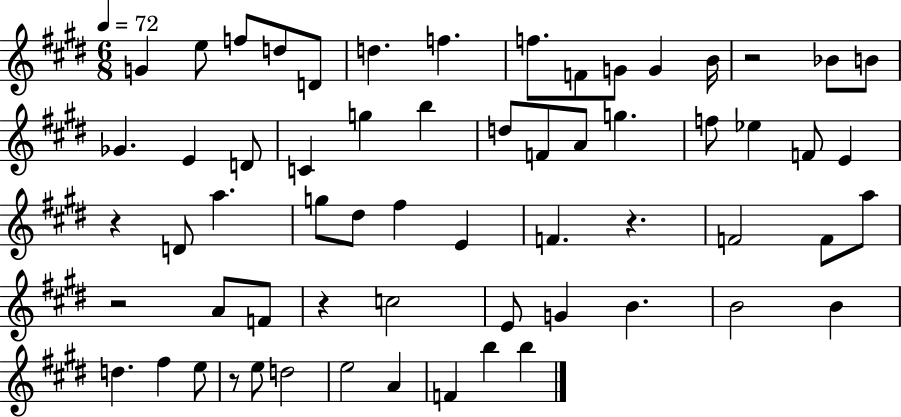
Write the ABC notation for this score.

X:1
T:
M:6/8
L:1/8
Q:1/4=72
K:E
=G2 e =f =d =D | =d3 =f3 | =f3/2 =F =G =G2 B/2 | z4 _B =B |
_G3 E2 =D | =C2 =g2 b2 | =d =F A =g3 | =f _e2 =F =E2 |
z2 =D a3 | =g d f2 E2 | =F3 z3 | =F4 =F a |
z4 A =F | z2 =c4 | E =G2 B3 | B4 B2 |
=d3 f2 e | z e =d4 | e4 A2 | =F2 b2 b2 |]